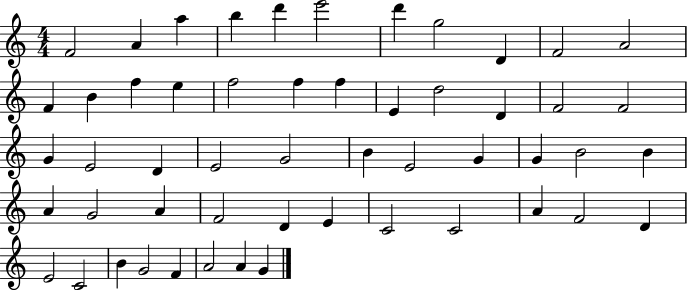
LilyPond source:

{
  \clef treble
  \numericTimeSignature
  \time 4/4
  \key c \major
  f'2 a'4 a''4 | b''4 d'''4 e'''2 | d'''4 g''2 d'4 | f'2 a'2 | \break f'4 b'4 f''4 e''4 | f''2 f''4 f''4 | e'4 d''2 d'4 | f'2 f'2 | \break g'4 e'2 d'4 | e'2 g'2 | b'4 e'2 g'4 | g'4 b'2 b'4 | \break a'4 g'2 a'4 | f'2 d'4 e'4 | c'2 c'2 | a'4 f'2 d'4 | \break e'2 c'2 | b'4 g'2 f'4 | a'2 a'4 g'4 | \bar "|."
}